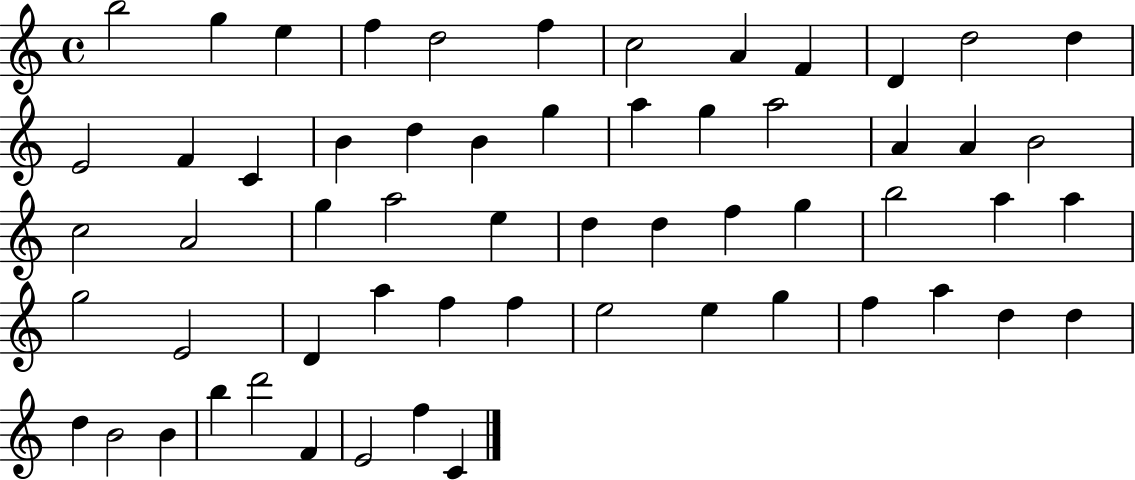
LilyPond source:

{
  \clef treble
  \time 4/4
  \defaultTimeSignature
  \key c \major
  b''2 g''4 e''4 | f''4 d''2 f''4 | c''2 a'4 f'4 | d'4 d''2 d''4 | \break e'2 f'4 c'4 | b'4 d''4 b'4 g''4 | a''4 g''4 a''2 | a'4 a'4 b'2 | \break c''2 a'2 | g''4 a''2 e''4 | d''4 d''4 f''4 g''4 | b''2 a''4 a''4 | \break g''2 e'2 | d'4 a''4 f''4 f''4 | e''2 e''4 g''4 | f''4 a''4 d''4 d''4 | \break d''4 b'2 b'4 | b''4 d'''2 f'4 | e'2 f''4 c'4 | \bar "|."
}